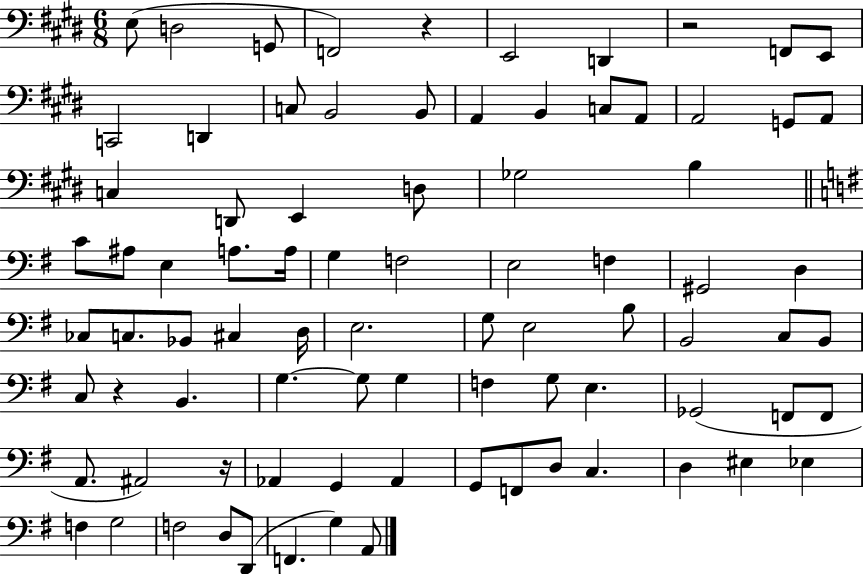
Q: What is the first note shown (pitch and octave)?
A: E3